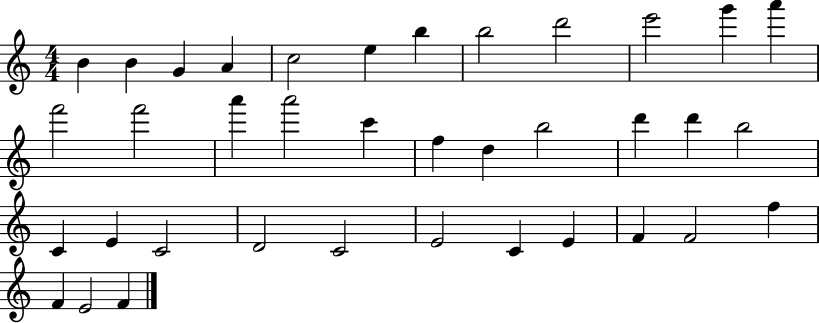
{
  \clef treble
  \numericTimeSignature
  \time 4/4
  \key c \major
  b'4 b'4 g'4 a'4 | c''2 e''4 b''4 | b''2 d'''2 | e'''2 g'''4 a'''4 | \break f'''2 f'''2 | a'''4 a'''2 c'''4 | f''4 d''4 b''2 | d'''4 d'''4 b''2 | \break c'4 e'4 c'2 | d'2 c'2 | e'2 c'4 e'4 | f'4 f'2 f''4 | \break f'4 e'2 f'4 | \bar "|."
}